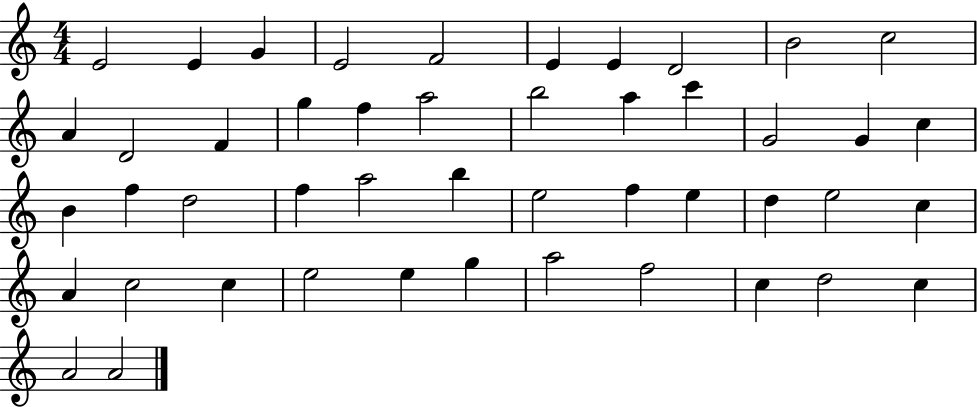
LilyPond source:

{
  \clef treble
  \numericTimeSignature
  \time 4/4
  \key c \major
  e'2 e'4 g'4 | e'2 f'2 | e'4 e'4 d'2 | b'2 c''2 | \break a'4 d'2 f'4 | g''4 f''4 a''2 | b''2 a''4 c'''4 | g'2 g'4 c''4 | \break b'4 f''4 d''2 | f''4 a''2 b''4 | e''2 f''4 e''4 | d''4 e''2 c''4 | \break a'4 c''2 c''4 | e''2 e''4 g''4 | a''2 f''2 | c''4 d''2 c''4 | \break a'2 a'2 | \bar "|."
}